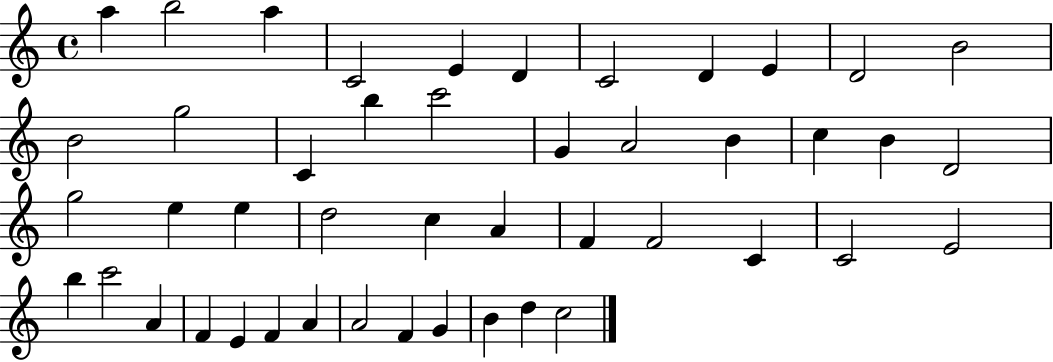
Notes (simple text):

A5/q B5/h A5/q C4/h E4/q D4/q C4/h D4/q E4/q D4/h B4/h B4/h G5/h C4/q B5/q C6/h G4/q A4/h B4/q C5/q B4/q D4/h G5/h E5/q E5/q D5/h C5/q A4/q F4/q F4/h C4/q C4/h E4/h B5/q C6/h A4/q F4/q E4/q F4/q A4/q A4/h F4/q G4/q B4/q D5/q C5/h